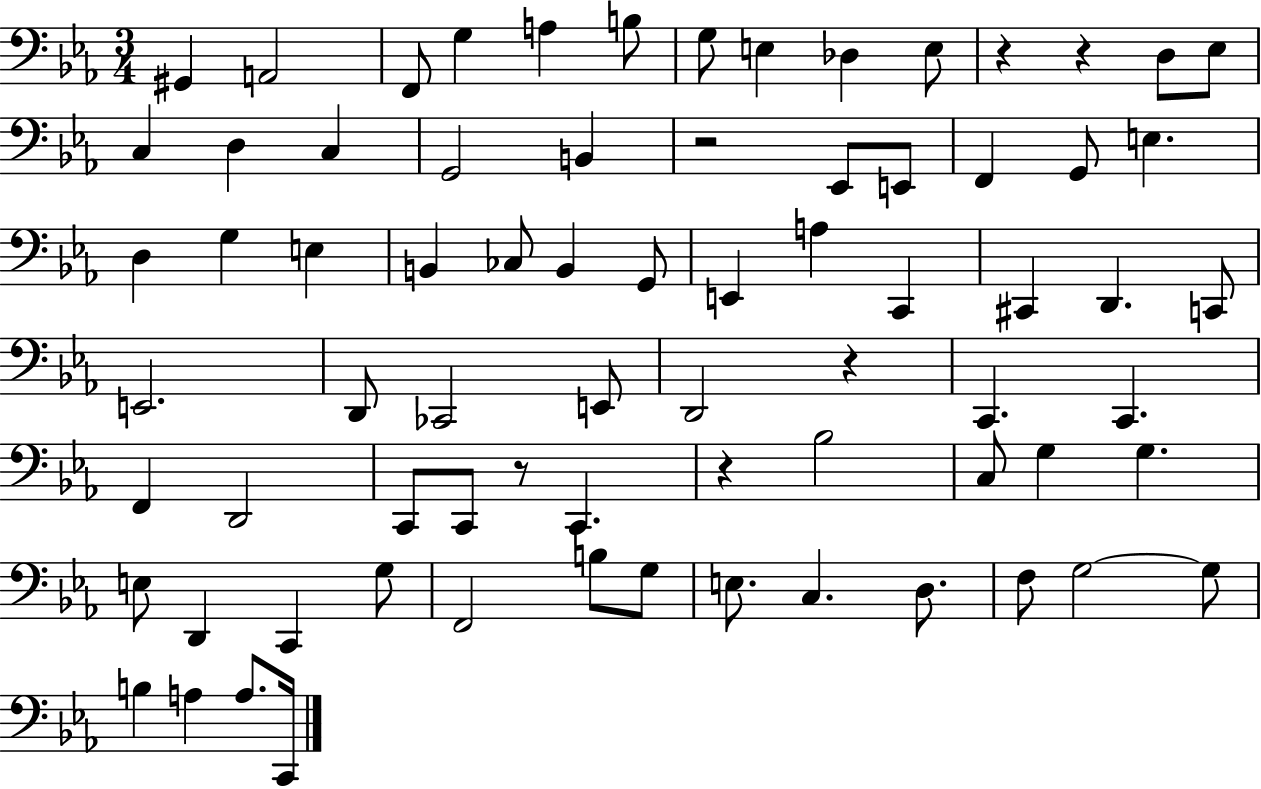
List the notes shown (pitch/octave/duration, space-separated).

G#2/q A2/h F2/e G3/q A3/q B3/e G3/e E3/q Db3/q E3/e R/q R/q D3/e Eb3/e C3/q D3/q C3/q G2/h B2/q R/h Eb2/e E2/e F2/q G2/e E3/q. D3/q G3/q E3/q B2/q Cb3/e B2/q G2/e E2/q A3/q C2/q C#2/q D2/q. C2/e E2/h. D2/e Cb2/h E2/e D2/h R/q C2/q. C2/q. F2/q D2/h C2/e C2/e R/e C2/q. R/q Bb3/h C3/e G3/q G3/q. E3/e D2/q C2/q G3/e F2/h B3/e G3/e E3/e. C3/q. D3/e. F3/e G3/h G3/e B3/q A3/q A3/e. C2/s